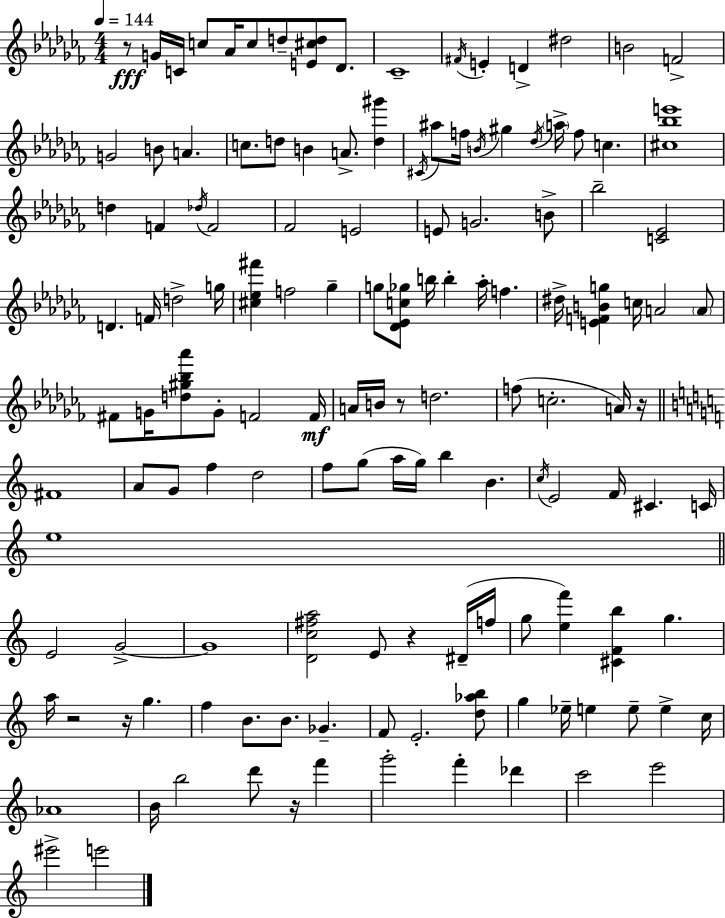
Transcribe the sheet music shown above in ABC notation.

X:1
T:
M:4/4
L:1/8
Q:1/4=144
K:Abm
!fff!z =G/2 =C/2 =c A/2 =c !tenuto!=d [=E^c=d] _D3/2 | !tenuto!C8 | {/^F/2} .=E2 !accent!=D2 ^d4 | =B4 !accent!=F4 |
=G4 =B =A3 | =c3/2 =d =B2 !accent!=A3/2 [=d^g']2 | {/^C/2} ^a =f/2 {/=B/2} ^g2 {/d/2} !accent!=a/2 =f =c3 | [^cb=e']8 |
=d2 =F2 {/_d/2} =F4 | F4 =E4 | =E =G6 !accent!=B | !tenuto!b4 [=CE]4 |
=D3 =F/2 !accent!=d4 =g/2 | [^ce^f']2 =f4 !tenuto!g2 | =g [DE=c_g] =b/2 .=b2 .a/2 =f3 | !accent!^d/2 [=E=F=B=g]2 =c/2 =A4 =A |
^F =G/2 [=d^gba'] .=G =F4 !mf!=F/2 | =A/2 =B/2 z =d6 | (=f .=c6 =A/2) z/2 ||
K:Am
^F8 | A G f2 d4 | f (g a/2 g/2) b2 B3 | {/c/2} E4 F/2 ^C3 =C/2 |
e8 ||
K:C
E4 !accent!G4- | G8 | [Dc^fa]4 E z2 (!tenuto!^D/2 =f/2 | g [ef']2) [^CFb]2 g3 |
a/2 z4 z/2 g3 | f2 B3/2 B3/2 !tenuto!_G3 | F .E6 [d_ab] | g2 !tenuto!_e/2 =e2 !tenuto!=e !accent!=e2 c/2 |
_A8 | B/2 b4 d' z/2 f'2 | .g'4 .f'2 _d'2 | c'4 e'4 |
!accent!^e'4 =e'4 |]